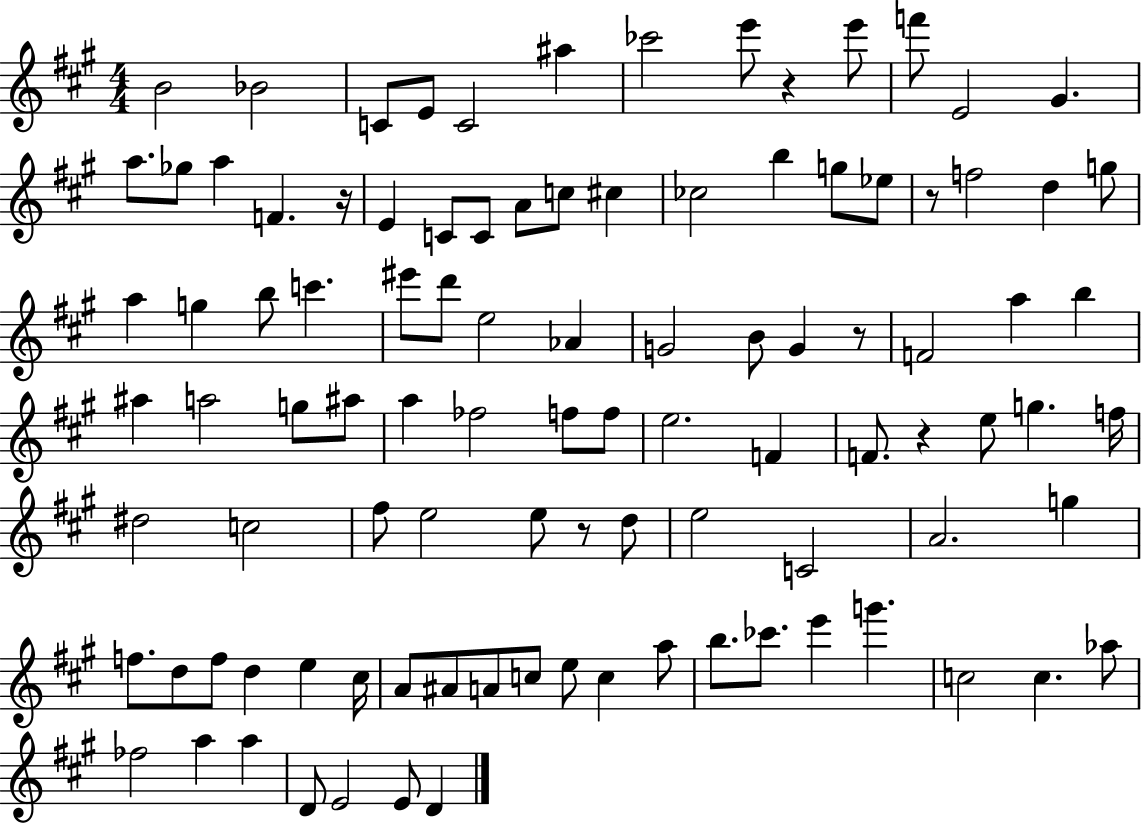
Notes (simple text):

B4/h Bb4/h C4/e E4/e C4/h A#5/q Cb6/h E6/e R/q E6/e F6/e E4/h G#4/q. A5/e. Gb5/e A5/q F4/q. R/s E4/q C4/e C4/e A4/e C5/e C#5/q Cb5/h B5/q G5/e Eb5/e R/e F5/h D5/q G5/e A5/q G5/q B5/e C6/q. E#6/e D6/e E5/h Ab4/q G4/h B4/e G4/q R/e F4/h A5/q B5/q A#5/q A5/h G5/e A#5/e A5/q Fb5/h F5/e F5/e E5/h. F4/q F4/e. R/q E5/e G5/q. F5/s D#5/h C5/h F#5/e E5/h E5/e R/e D5/e E5/h C4/h A4/h. G5/q F5/e. D5/e F5/e D5/q E5/q C#5/s A4/e A#4/e A4/e C5/e E5/e C5/q A5/e B5/e. Cb6/e. E6/q G6/q. C5/h C5/q. Ab5/e Fb5/h A5/q A5/q D4/e E4/h E4/e D4/q